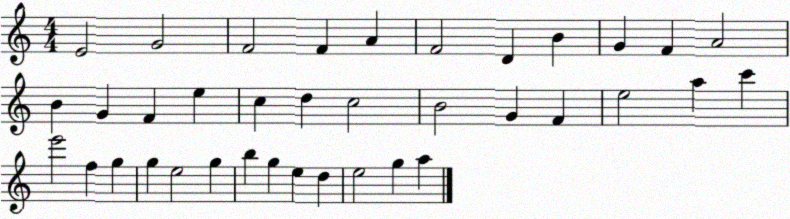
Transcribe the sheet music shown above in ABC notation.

X:1
T:
M:4/4
L:1/8
K:C
E4 G4 | F4 F2 A2 | F4 D2 B2 | G2 F2 A4 |
B2 G2 F2 e2 | c2 d2 c4 | B4 G2 F2 | e4 a2 c'2 |
e'4 f2 g2 | g2 e4 g2 | b2 g2 e2 d2 | e4 g2 a2 |]